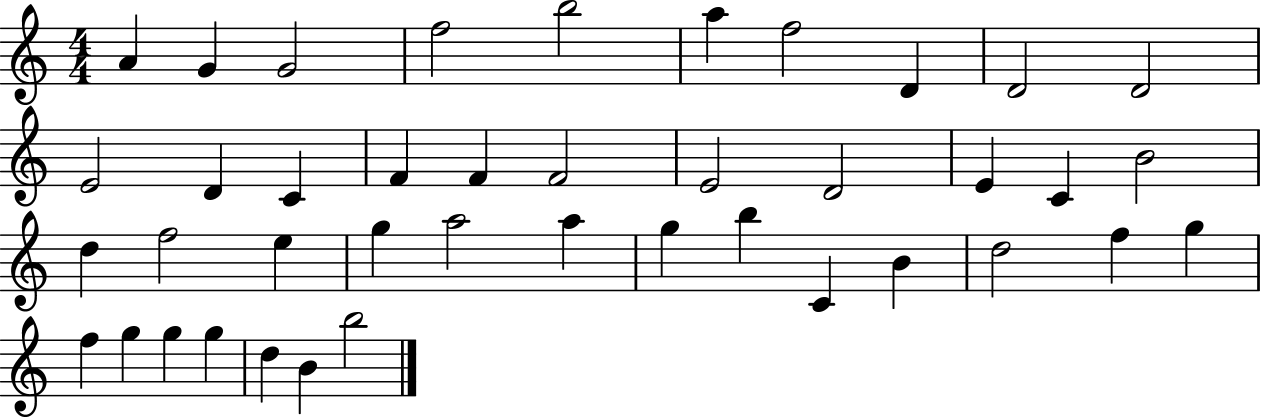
{
  \clef treble
  \numericTimeSignature
  \time 4/4
  \key c \major
  a'4 g'4 g'2 | f''2 b''2 | a''4 f''2 d'4 | d'2 d'2 | \break e'2 d'4 c'4 | f'4 f'4 f'2 | e'2 d'2 | e'4 c'4 b'2 | \break d''4 f''2 e''4 | g''4 a''2 a''4 | g''4 b''4 c'4 b'4 | d''2 f''4 g''4 | \break f''4 g''4 g''4 g''4 | d''4 b'4 b''2 | \bar "|."
}